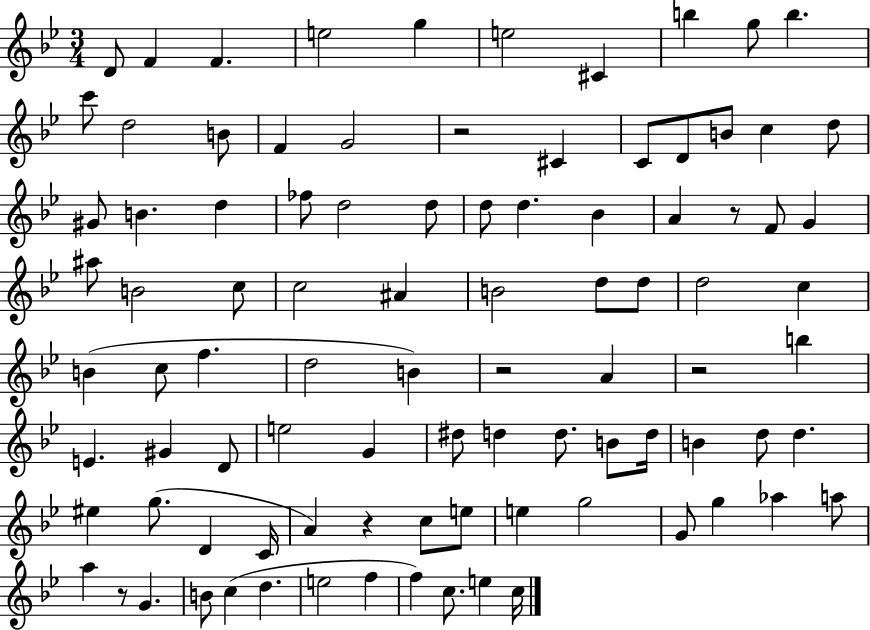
{
  \clef treble
  \numericTimeSignature
  \time 3/4
  \key bes \major
  d'8 f'4 f'4. | e''2 g''4 | e''2 cis'4 | b''4 g''8 b''4. | \break c'''8 d''2 b'8 | f'4 g'2 | r2 cis'4 | c'8 d'8 b'8 c''4 d''8 | \break gis'8 b'4. d''4 | fes''8 d''2 d''8 | d''8 d''4. bes'4 | a'4 r8 f'8 g'4 | \break ais''8 b'2 c''8 | c''2 ais'4 | b'2 d''8 d''8 | d''2 c''4 | \break b'4( c''8 f''4. | d''2 b'4) | r2 a'4 | r2 b''4 | \break e'4. gis'4 d'8 | e''2 g'4 | dis''8 d''4 d''8. b'8 d''16 | b'4 d''8 d''4. | \break eis''4 g''8.( d'4 c'16 | a'4) r4 c''8 e''8 | e''4 g''2 | g'8 g''4 aes''4 a''8 | \break a''4 r8 g'4. | b'8 c''4( d''4. | e''2 f''4 | f''4) c''8. e''4 c''16 | \break \bar "|."
}